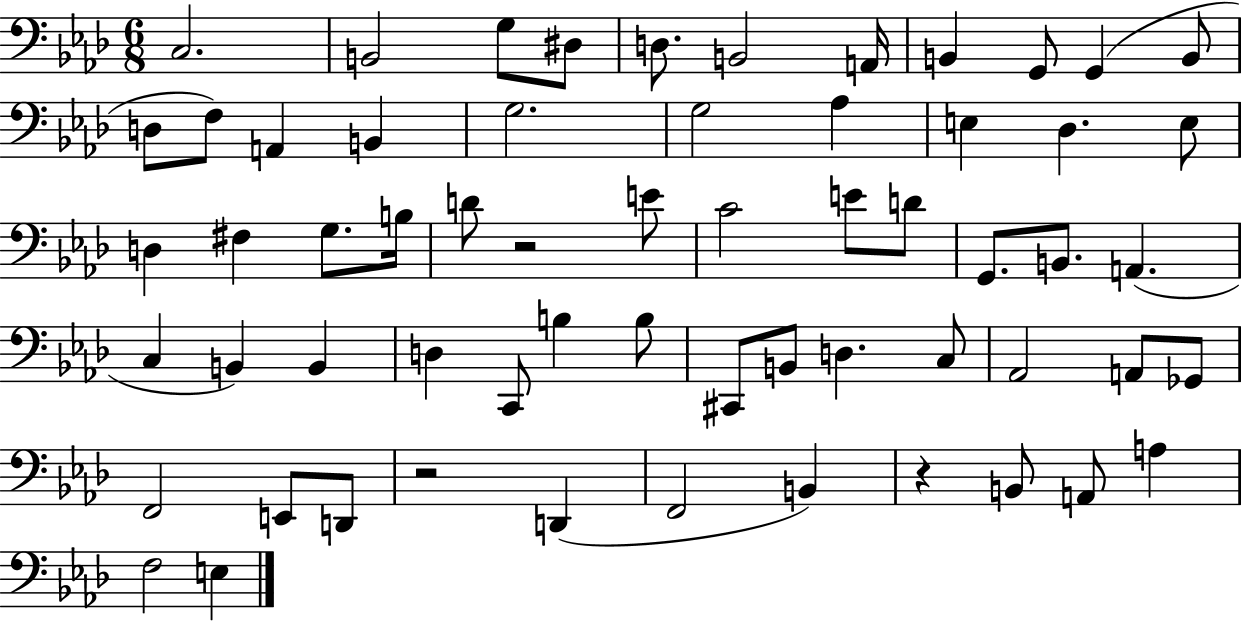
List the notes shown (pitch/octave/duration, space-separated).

C3/h. B2/h G3/e D#3/e D3/e. B2/h A2/s B2/q G2/e G2/q B2/e D3/e F3/e A2/q B2/q G3/h. G3/h Ab3/q E3/q Db3/q. E3/e D3/q F#3/q G3/e. B3/s D4/e R/h E4/e C4/h E4/e D4/e G2/e. B2/e. A2/q. C3/q B2/q B2/q D3/q C2/e B3/q B3/e C#2/e B2/e D3/q. C3/e Ab2/h A2/e Gb2/e F2/h E2/e D2/e R/h D2/q F2/h B2/q R/q B2/e A2/e A3/q F3/h E3/q